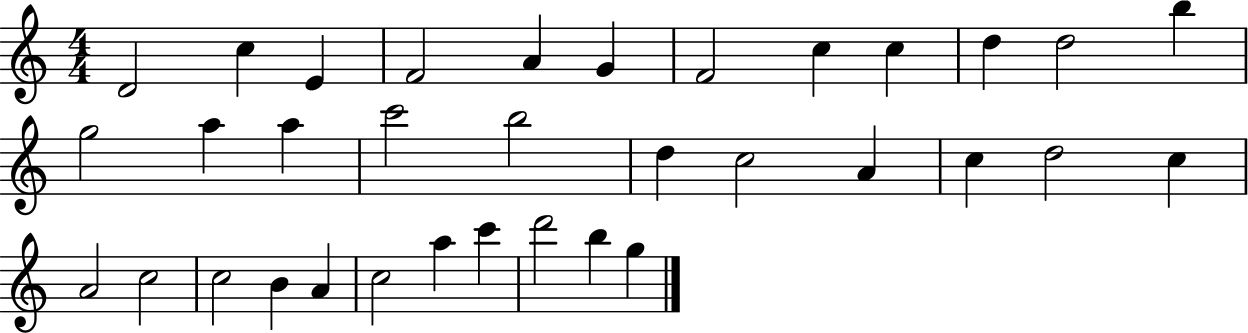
X:1
T:
M:4/4
L:1/8
K:C
D4 c2 E2 | F4 A2 G2 | F4 c2 c2 | d2 d4 b2 |
g4 a2 a2 | c'4 b4 | d2 c4 A2 | c2 d4 c2 |
A4 c4 | c4 B2 A2 | c4 a2 c'2 | d'4 b2 g2 |]